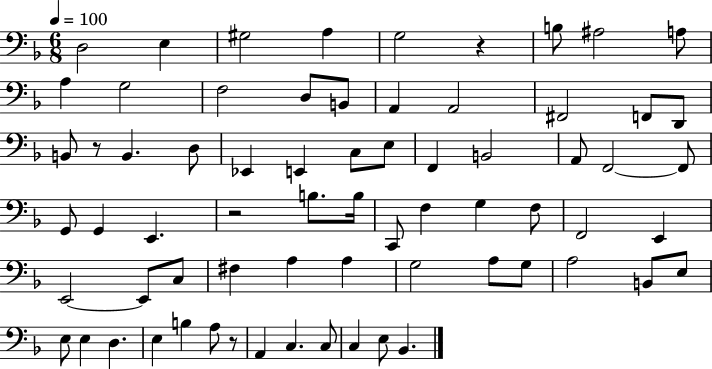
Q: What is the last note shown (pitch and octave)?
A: Bb2